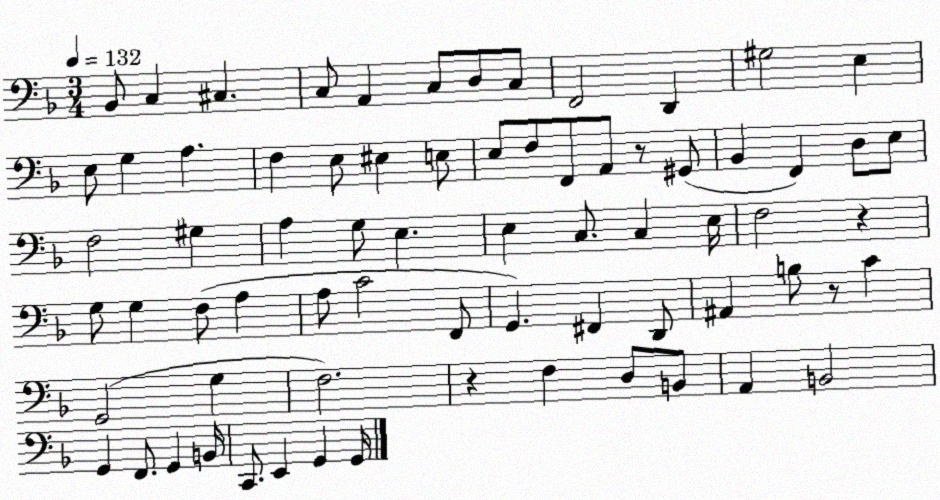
X:1
T:
M:3/4
L:1/8
Q:1/4=132
K:F clef=bass
B,, C,2 ^C,3 | C, A,,2 C, D, C, | F,,4 D,,2 | ^G,4 E,2 |
E, G,2 A,3 | F,2 E, ^E,2 =E, | E, F, F,, A,, z (^G,, | B,,2 F,,2) D, E, |
F,4 ^G,2 | A,2 G, E,3 | E,2 C,3/2 C,2 E,/2 | F,4 z2 |
G, G,2 (F, A,2 | A, C4 F,, | G,,3) ^F,,2 D,, | ^A,,2 =B, z C2 |
(G,,4 G,2 | F,6) | z2 F,2 D, =B,, | A,,2 =B,,4 |
G,,2 F,,3/2 G,,2 =B,,/2 | C,,3/2 E,,2 G,,2 G,,/2 |]